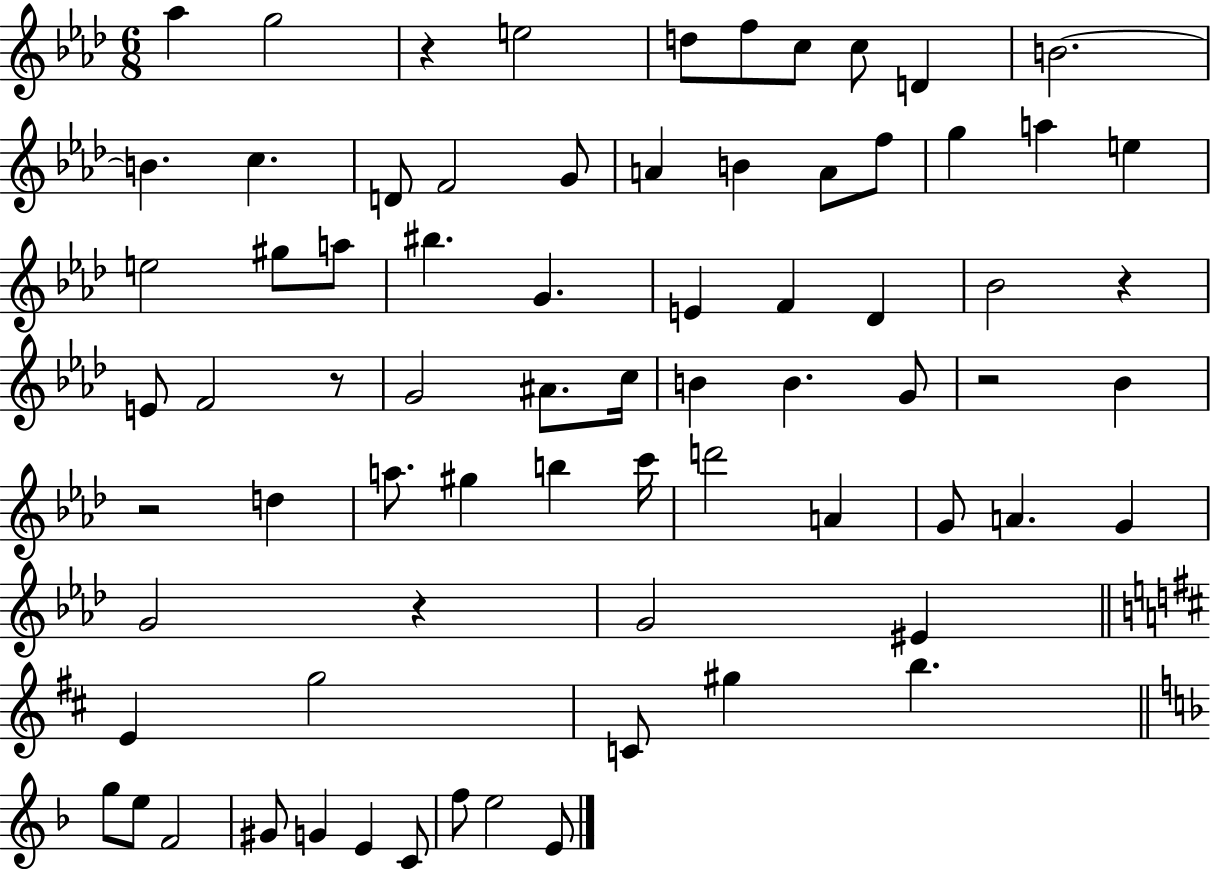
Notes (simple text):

Ab5/q G5/h R/q E5/h D5/e F5/e C5/e C5/e D4/q B4/h. B4/q. C5/q. D4/e F4/h G4/e A4/q B4/q A4/e F5/e G5/q A5/q E5/q E5/h G#5/e A5/e B#5/q. G4/q. E4/q F4/q Db4/q Bb4/h R/q E4/e F4/h R/e G4/h A#4/e. C5/s B4/q B4/q. G4/e R/h Bb4/q R/h D5/q A5/e. G#5/q B5/q C6/s D6/h A4/q G4/e A4/q. G4/q G4/h R/q G4/h E#4/q E4/q G5/h C4/e G#5/q B5/q. G5/e E5/e F4/h G#4/e G4/q E4/q C4/e F5/e E5/h E4/e